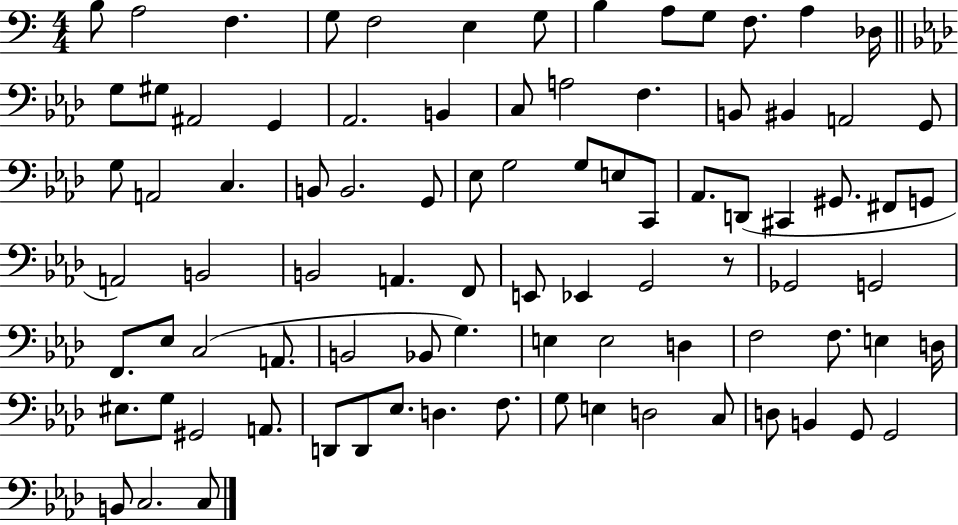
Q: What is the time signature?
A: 4/4